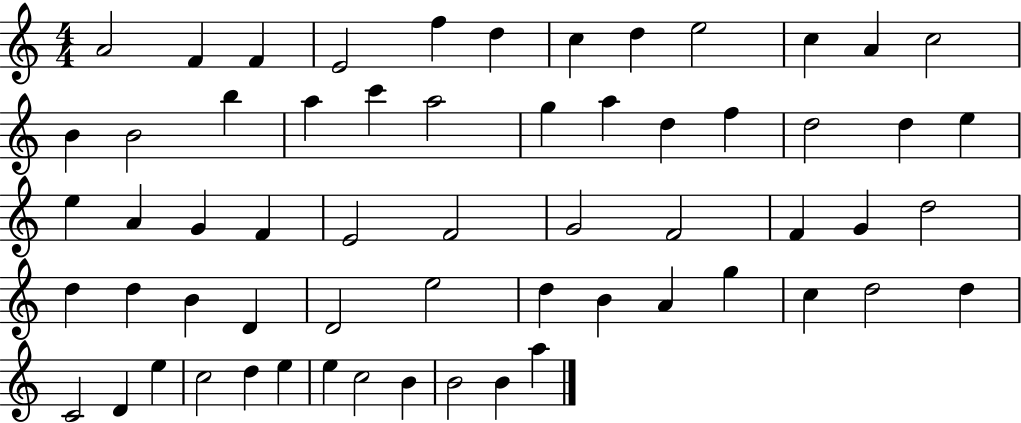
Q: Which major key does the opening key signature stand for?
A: C major